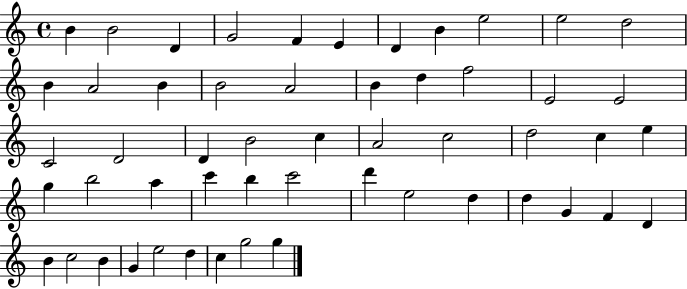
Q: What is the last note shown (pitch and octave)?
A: G5